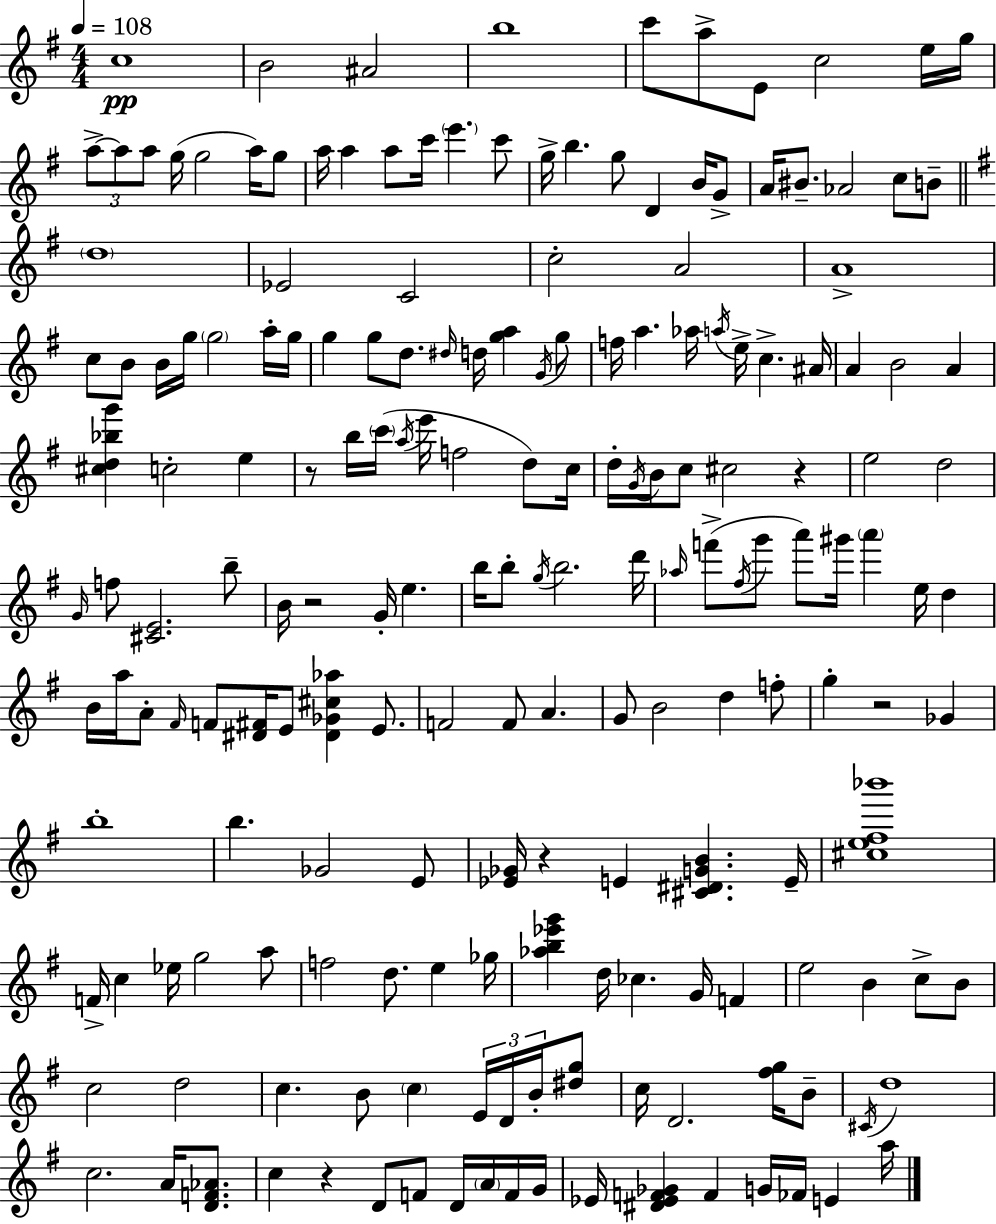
{
  \clef treble
  \numericTimeSignature
  \time 4/4
  \key e \minor
  \tempo 4 = 108
  c''1\pp | b'2 ais'2 | b''1 | c'''8 a''8-> e'8 c''2 e''16 g''16 | \break \tuplet 3/2 { a''8->~ a''8 a''8 } g''16( g''2 a''16) g''8 | a''16 a''4 a''8 c'''16 \parenthesize e'''4. c'''8 | g''16-> b''4. g''8 d'4 b'16 g'8-> | a'16 bis'8.-- aes'2 c''8 b'8-- | \break \bar "||" \break \key g \major \parenthesize d''1 | ees'2 c'2 | c''2-. a'2 | a'1-> | \break c''8 b'8 b'16 g''16 \parenthesize g''2 a''16-. g''16 | g''4 g''8 d''8. \grace { dis''16 } d''16 <g'' a''>4 \acciaccatura { g'16 } g''8 | f''16 a''4. aes''16 \acciaccatura { a''16 } e''16-> c''4.-> ais'16 | a'4 b'2 a'4 | \break <cis'' d'' bes'' g'''>4 c''2-. e''4 | r8 b''16 \parenthesize c'''16( \acciaccatura { a''16 } e'''16 f''2 d''8) c''16 | d''16-. \acciaccatura { g'16 } b'16 c''8 cis''2 r4 | e''2 d''2 | \break \grace { g'16 } f''8 <cis' e'>2. b''8-- | b'16 r2 g'16-. e''4. | b''16 b''8-. \acciaccatura { g''16 } b''2. d'''16 | \grace { aes''16 } f'''8->( \acciaccatura { fis''16 } g'''8 a'''8) gis'''16 \parenthesize a'''4 e''16 d''4 | \break b'16 a''16 a'8-. \grace { fis'16 } f'8 <dis' fis'>16 e'8 <dis' ges' cis'' aes''>4 e'8. | f'2 f'8 a'4. | g'8 b'2 d''4 f''8-. | g''4-. r2 ges'4 | \break b''1-. | b''4. ges'2 e'8 | <ees' ges'>16 r4 e'4 <cis' dis' g' b'>4. e'16-- | <cis'' e'' fis'' bes'''>1 | \break f'16-> c''4 ees''16 g''2 a''8 | f''2 d''8. e''4 ges''16 | <aes'' b'' ees''' g'''>4 d''16 ces''4. g'16 f'4 | e''2 b'4 c''8-> b'8 | \break c''2 d''2 | c''4. b'8 \parenthesize c''4 \tuplet 3/2 { e'16 d'16 b'16-. } <dis'' g''>8 | c''16 d'2. <fis'' g''>16 b'8-- | \acciaccatura { cis'16 } d''1 | \break c''2. a'16 <d' f' aes'>8. | c''4 r4 d'8 f'8 d'16 \parenthesize a'16 f'16 g'16 | ees'16 <dis' ees' f' ges'>4 f'4 g'16 fes'16 e'4 a''16 | \bar "|."
}